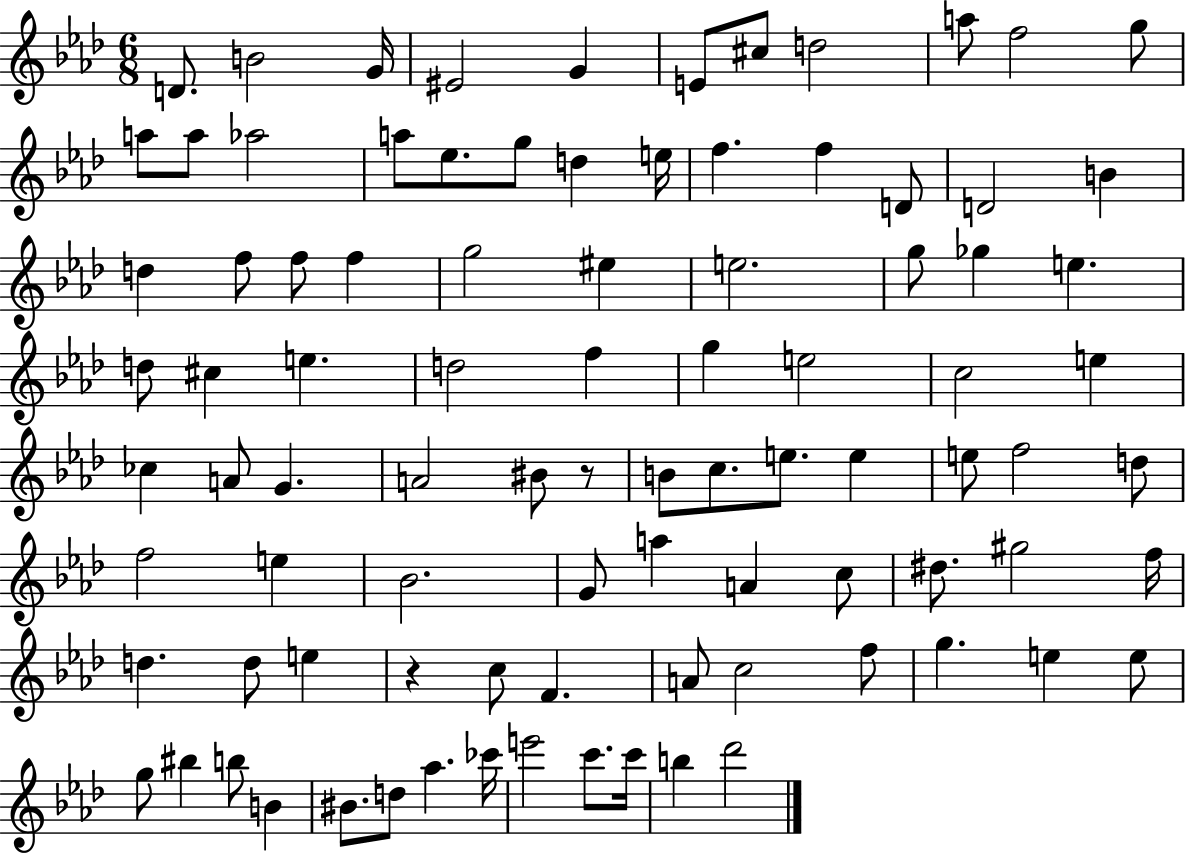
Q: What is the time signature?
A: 6/8